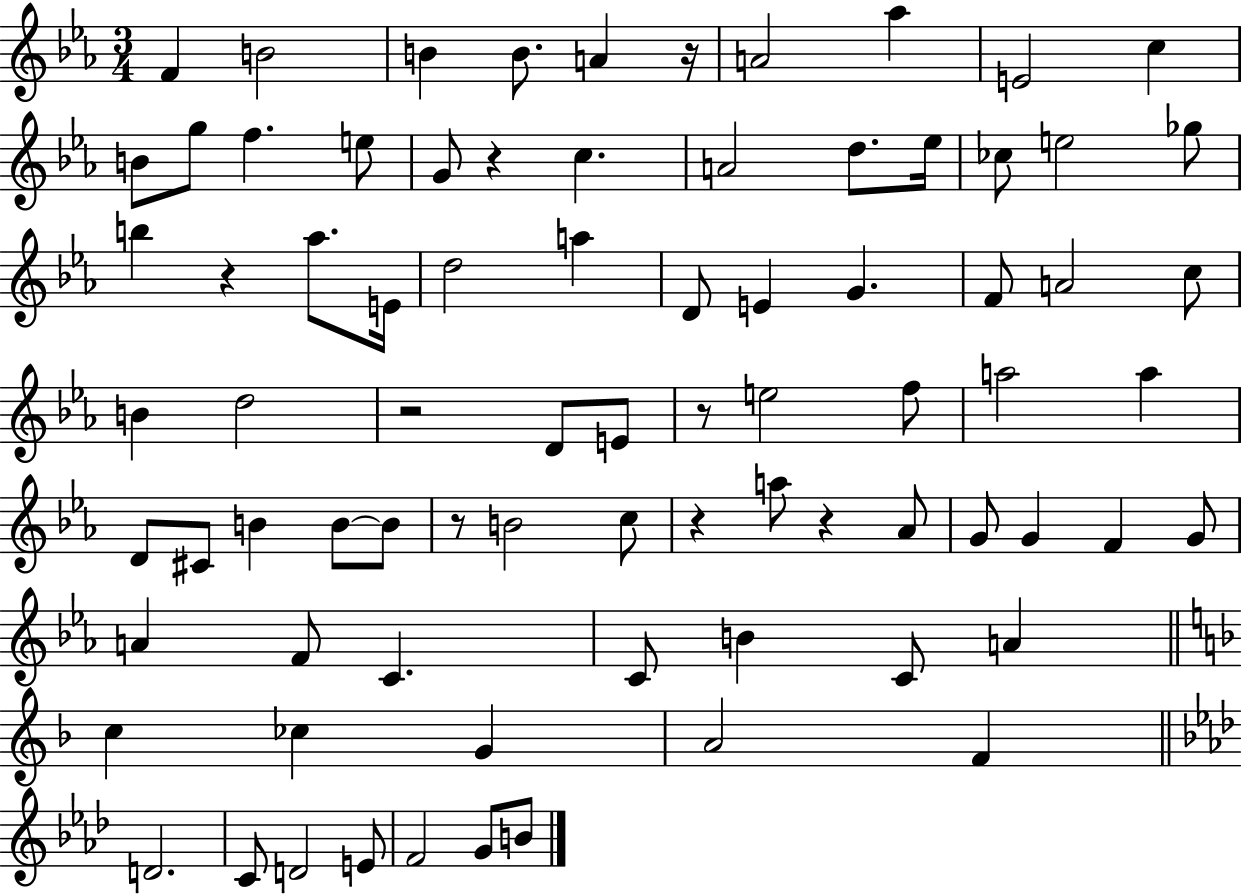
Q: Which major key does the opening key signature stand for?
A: Eb major